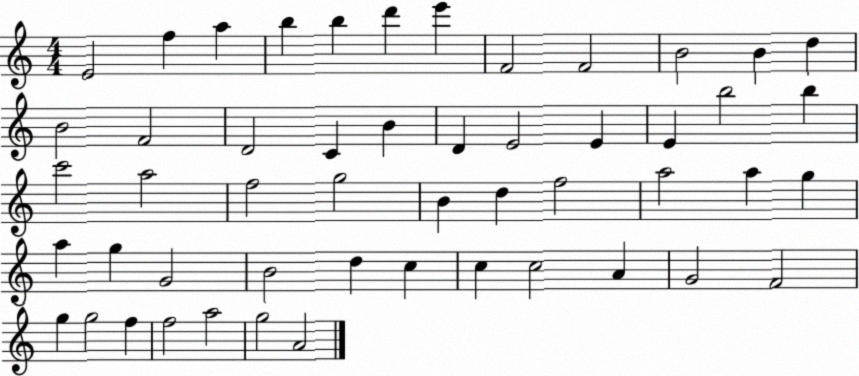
X:1
T:
M:4/4
L:1/8
K:C
E4 f2 a2 | b2 b2 d'2 e'2 | F4 F4 | B4 B2 d2 |
B4 F4 | D4 C2 B2 | D2 E4 E2 | E2 b4 b2 |
c'4 a4 | f4 g4 | B2 d2 f4 | a4 a2 g2 |
a2 g2 G4 | B4 d2 c2 | c2 c4 A2 | G4 F4 |
g2 g4 f2 | f4 a4 | g4 A4 |]